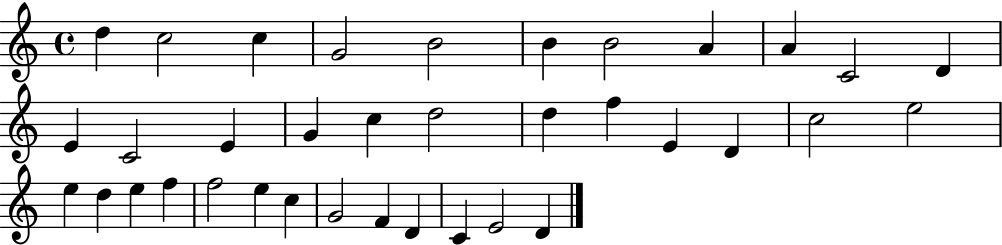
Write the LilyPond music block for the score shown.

{
  \clef treble
  \time 4/4
  \defaultTimeSignature
  \key c \major
  d''4 c''2 c''4 | g'2 b'2 | b'4 b'2 a'4 | a'4 c'2 d'4 | \break e'4 c'2 e'4 | g'4 c''4 d''2 | d''4 f''4 e'4 d'4 | c''2 e''2 | \break e''4 d''4 e''4 f''4 | f''2 e''4 c''4 | g'2 f'4 d'4 | c'4 e'2 d'4 | \break \bar "|."
}